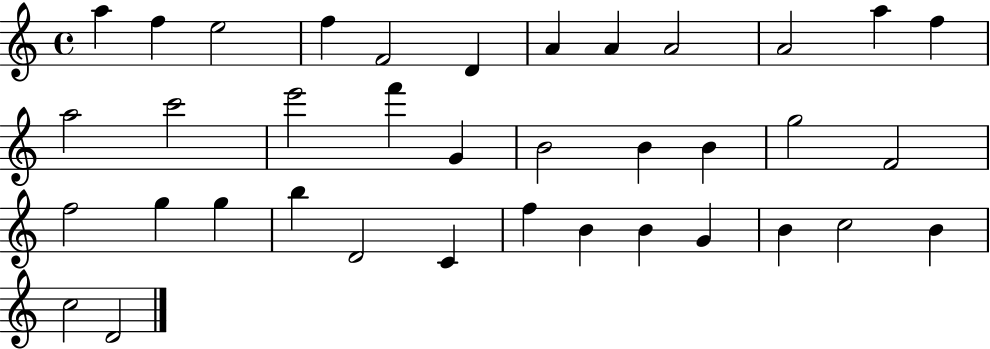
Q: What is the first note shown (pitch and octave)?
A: A5